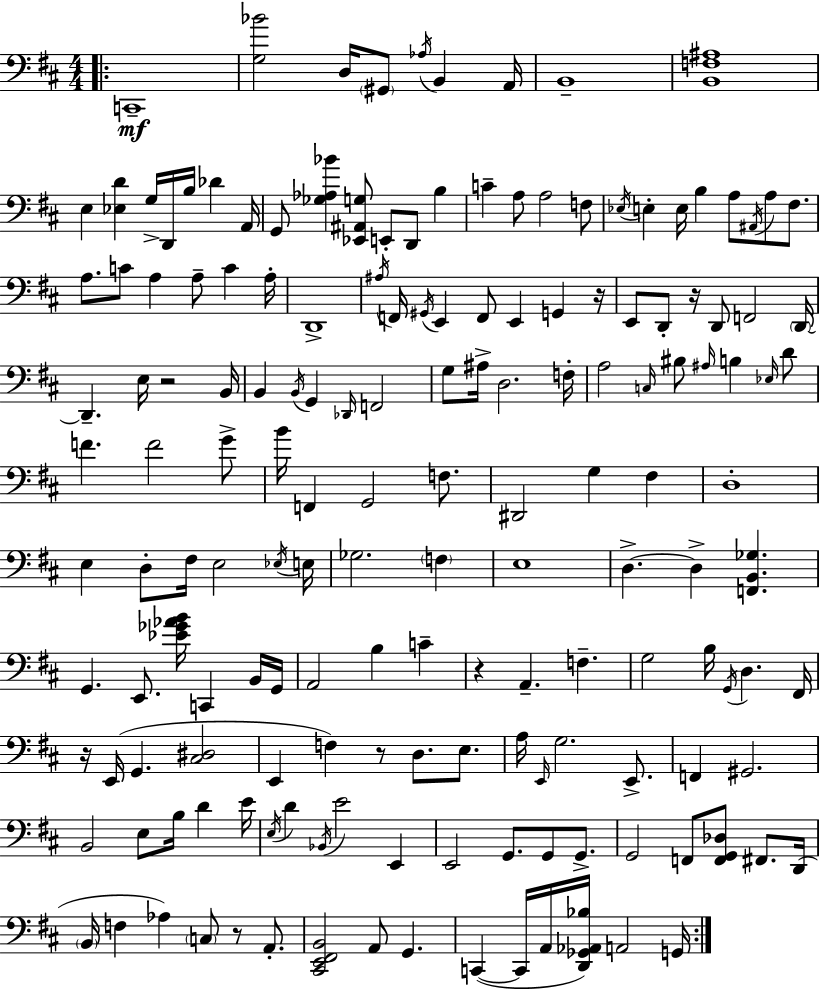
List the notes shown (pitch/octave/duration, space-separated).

C2/w [G3,Bb4]/h D3/s G#2/e {Ab3/s} B2/q A2/s B2/w [B2,F3,A#3]/w E3/q [Eb3,D4]/q G3/s D2/s B3/s Db4/q A2/s G2/e [Gb3,Ab3,Bb4]/q [Eb2,A#2,G3]/e E2/e D2/e B3/q C4/q A3/e A3/h F3/e {Eb3/s} E3/q E3/s B3/q A3/e {A#2/s} A3/e F#3/e. A3/e. C4/e A3/q A3/e C4/q A3/s D2/w {A#3/s} F2/s {G#2/s} E2/q F2/e E2/q G2/q R/s E2/e D2/e R/s D2/e F2/h D2/s D2/q. E3/s R/h B2/s B2/q {B2/s} G2/q {Db2/s} F2/h G3/e A#3/s D3/h. F3/s A3/h {C3/s} B#3/e {A#3/s} B3/q {Eb3/s} D4/e F4/q. F4/h G4/e B4/s F2/q G2/h F3/e. D#2/h G3/q F#3/q D3/w E3/q D3/e F#3/s E3/h {Eb3/s} E3/s Gb3/h. F3/q E3/w D3/q. D3/q [F2,B2,Gb3]/q. G2/q. E2/e. [Eb4,Gb4,Ab4,B4]/s C2/q B2/s G2/s A2/h B3/q C4/q R/q A2/q. F3/q. G3/h B3/s {G2/s} D3/q. F#2/s R/s E2/s G2/q. [C#3,D#3]/h E2/q F3/q R/e D3/e. E3/e. A3/s {E2/s} G3/h. E2/e. F2/q G#2/h. B2/h E3/e B3/s D4/q E4/s {E3/s} D4/q {Bb2/s} E4/h E2/q E2/h G2/e. G2/e G2/e. G2/h F2/e [F2,G2,Db3]/e F#2/e. D2/s B2/s F3/q Ab3/q C3/e R/e A2/e. [C#2,E2,F#2,B2]/h A2/e G2/q. C2/q C2/s A2/s [D2,Gb2,Ab2,Bb3]/s A2/h G2/s